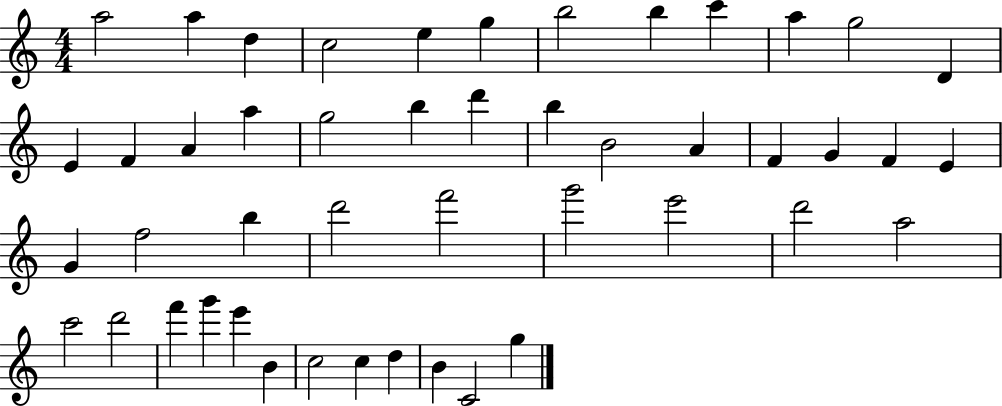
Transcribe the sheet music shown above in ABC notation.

X:1
T:
M:4/4
L:1/8
K:C
a4 a2 d2 | c4 e2 g2 | b4 b2 c'2 | a2 g4 D2 |
E2 F2 A2 a2 | g4 b2 d'2 | b2 B4 A2 | F2 G2 F2 E2 |
G2 f4 b2 | d'4 f'4 | g'4 e'4 | d'4 a4 |
c'4 d'4 | f'2 g'2 e'2 B2 | c4 c2 d2 | B2 C4 g2 |]